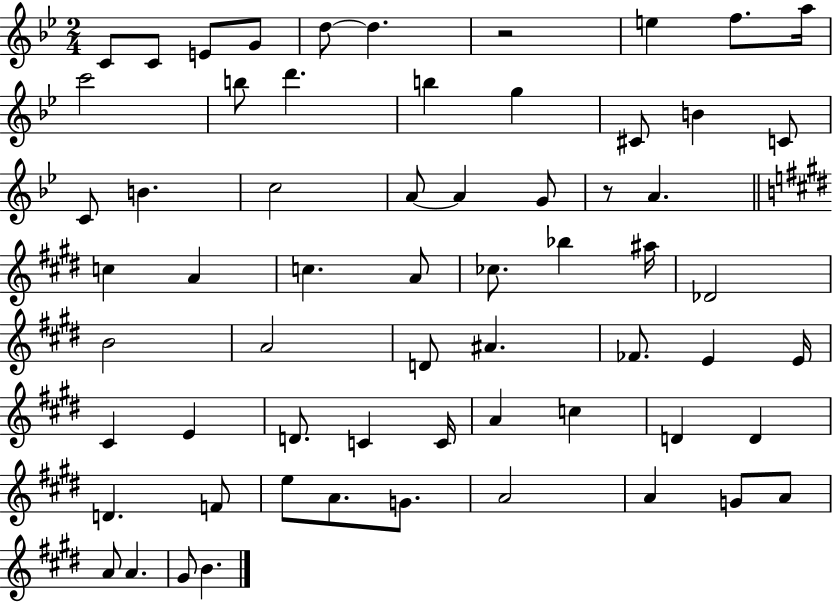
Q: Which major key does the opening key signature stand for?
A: Bb major